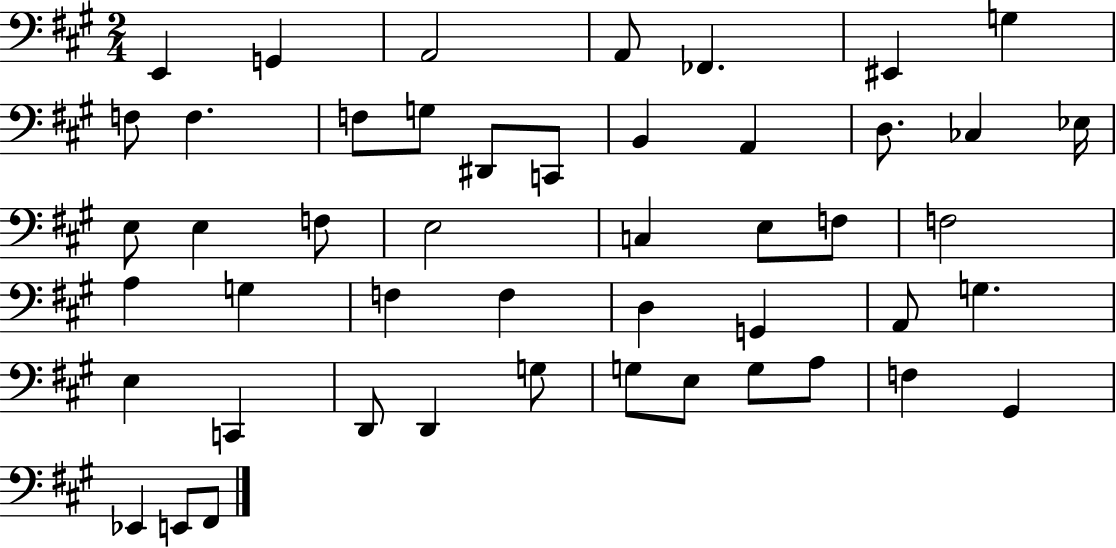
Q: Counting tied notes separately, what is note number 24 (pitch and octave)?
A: E3